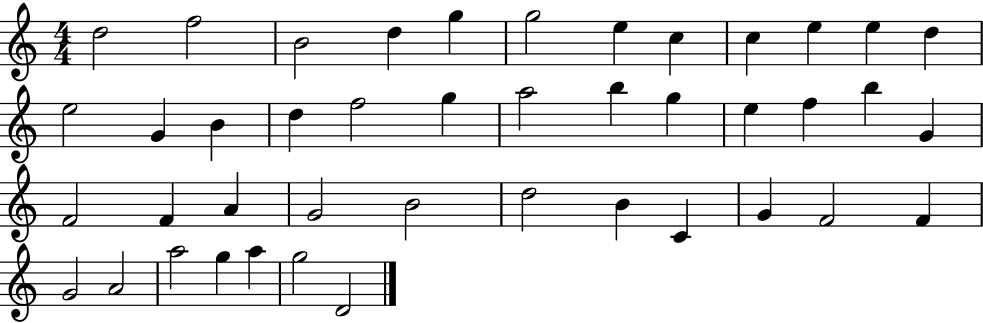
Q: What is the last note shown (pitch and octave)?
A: D4